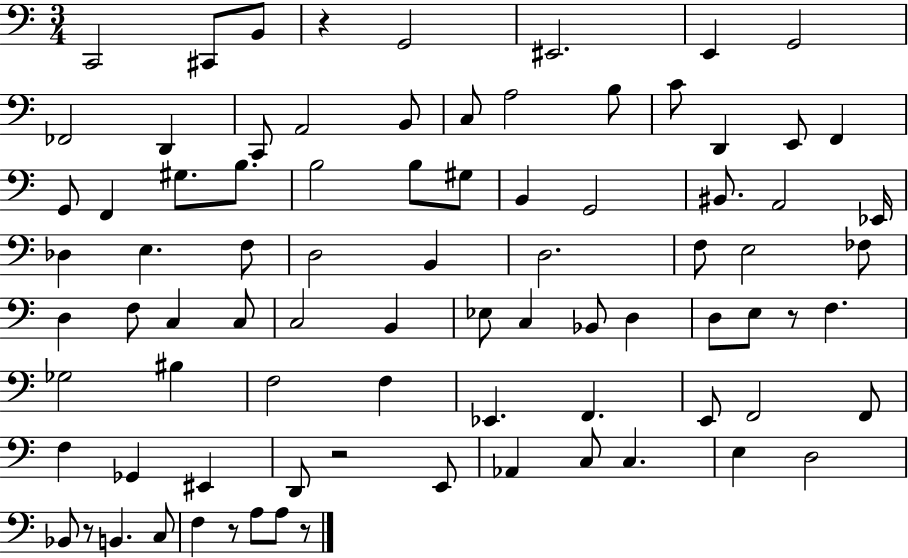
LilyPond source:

{
  \clef bass
  \numericTimeSignature
  \time 3/4
  \key c \major
  c,2 cis,8 b,8 | r4 g,2 | eis,2. | e,4 g,2 | \break fes,2 d,4 | c,8 a,2 b,8 | c8 a2 b8 | c'8 d,4 e,8 f,4 | \break g,8 f,4 gis8. b8. | b2 b8 gis8 | b,4 g,2 | bis,8. a,2 ees,16 | \break des4 e4. f8 | d2 b,4 | d2. | f8 e2 fes8 | \break d4 f8 c4 c8 | c2 b,4 | ees8 c4 bes,8 d4 | d8 e8 r8 f4. | \break ges2 bis4 | f2 f4 | ees,4. f,4. | e,8 f,2 f,8 | \break f4 ges,4 eis,4 | d,8 r2 e,8 | aes,4 c8 c4. | e4 d2 | \break bes,8 r8 b,4. c8 | f4 r8 a8 a8 r8 | \bar "|."
}